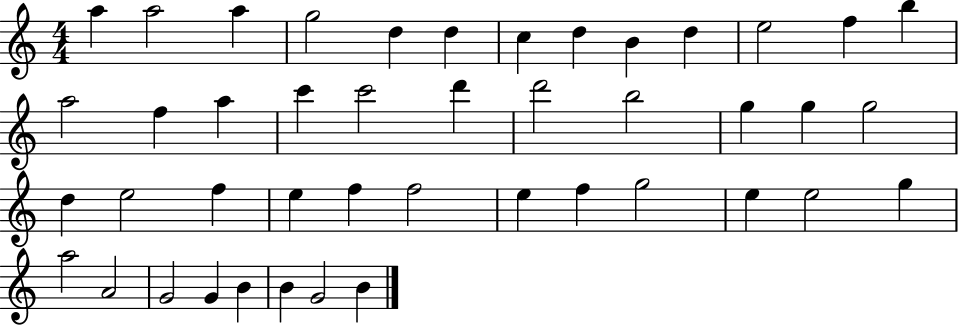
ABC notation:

X:1
T:
M:4/4
L:1/8
K:C
a2 a4 a2 | g4 d2 d2 | c2 d2 B2 d2 | e4 f2 b2 |
a4 f2 a2 | c'2 c'4 d'2 | d'4 b4 | g2 g2 g4 |
d2 e4 f2 | e2 f2 f4 | e2 f2 g4 | e2 e4 g2 |
a4 A4 | G4 G2 B2 | B2 G4 B2 |]